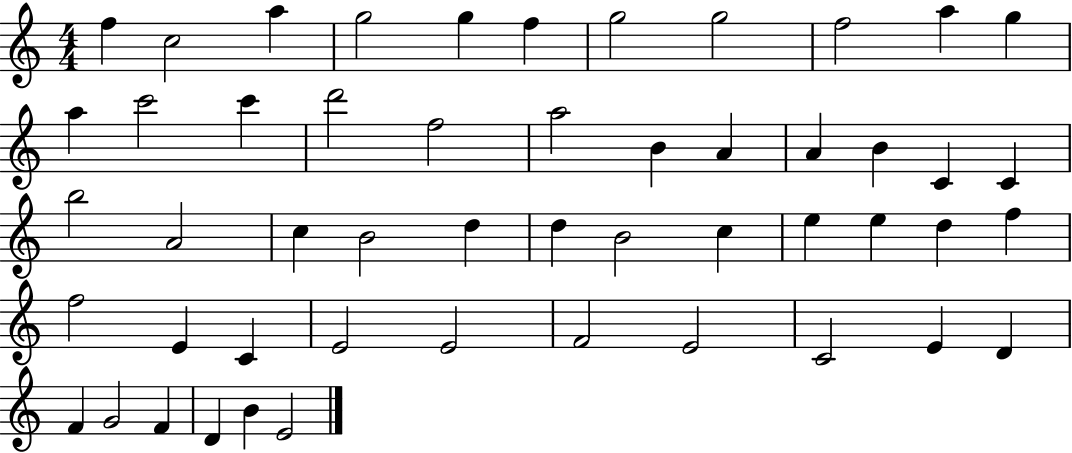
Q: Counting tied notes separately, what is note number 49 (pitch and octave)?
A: D4